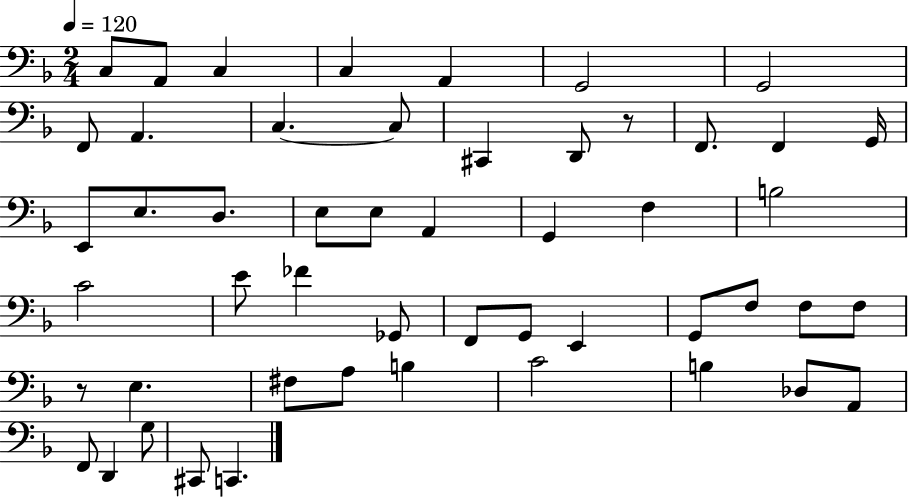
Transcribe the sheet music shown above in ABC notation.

X:1
T:
M:2/4
L:1/8
Q:1/4=120
K:F clef=bass
C, A,, C,2 | C,2 A,,2 | G,,4 | G,,4 |
F,, A,,3 | C,3- C, | ^C,,2 D,, z | F,,3/2 F,,2 G,,/2 |
E,, E,3/2 D,3/2 | E, E, A,,2 | G,,2 F,2 | =B,4 |
C4 | E _F2 _G,, | F,, G,, E,,2 | G,, F, F, F, |
z E,3 | ^F, A, =B,2 | C4 | =B,2 _D, A,, |
F,, D,,2 G, | ^C,, =C,,3 |]